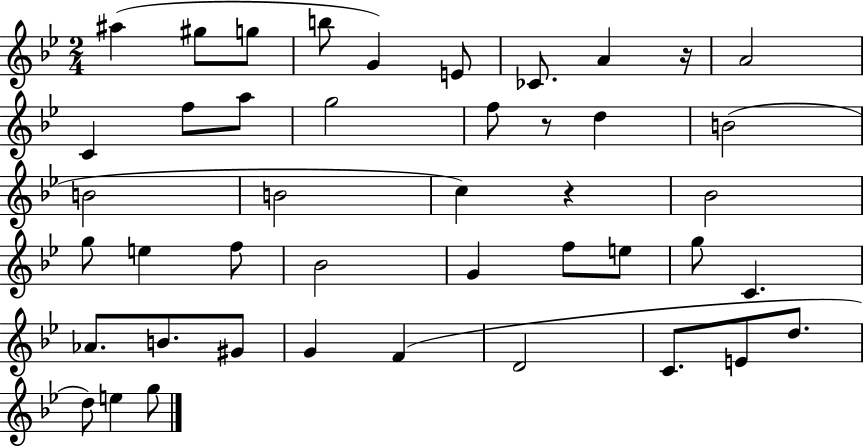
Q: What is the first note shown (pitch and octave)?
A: A#5